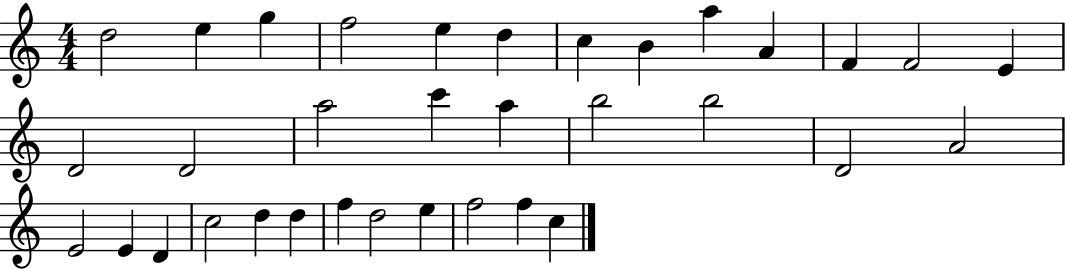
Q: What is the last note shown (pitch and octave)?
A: C5